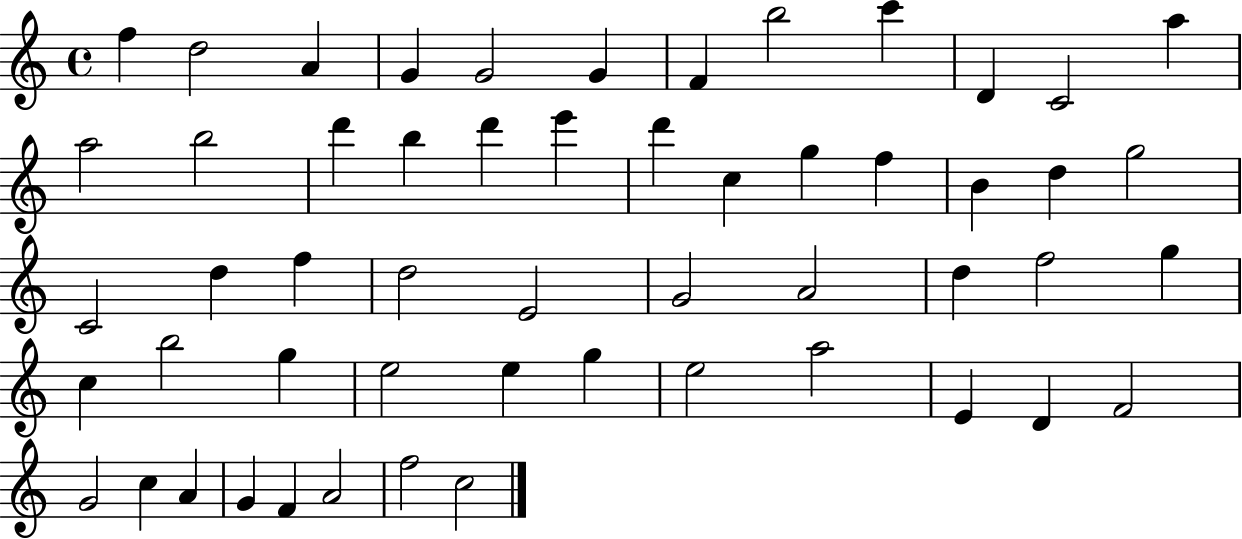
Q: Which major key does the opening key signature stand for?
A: C major